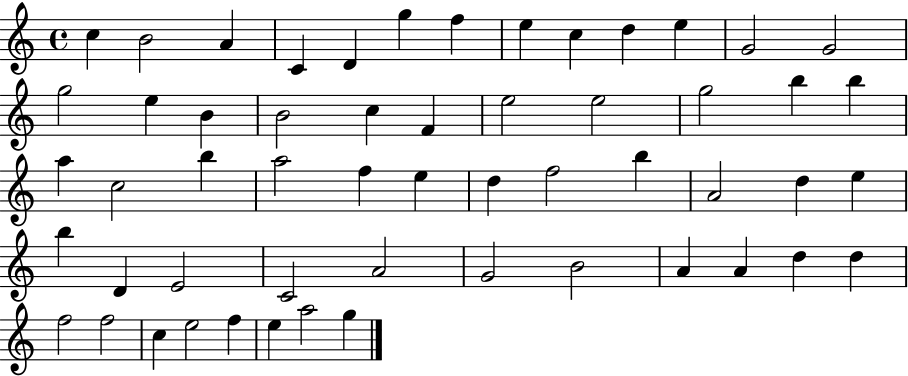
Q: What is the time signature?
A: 4/4